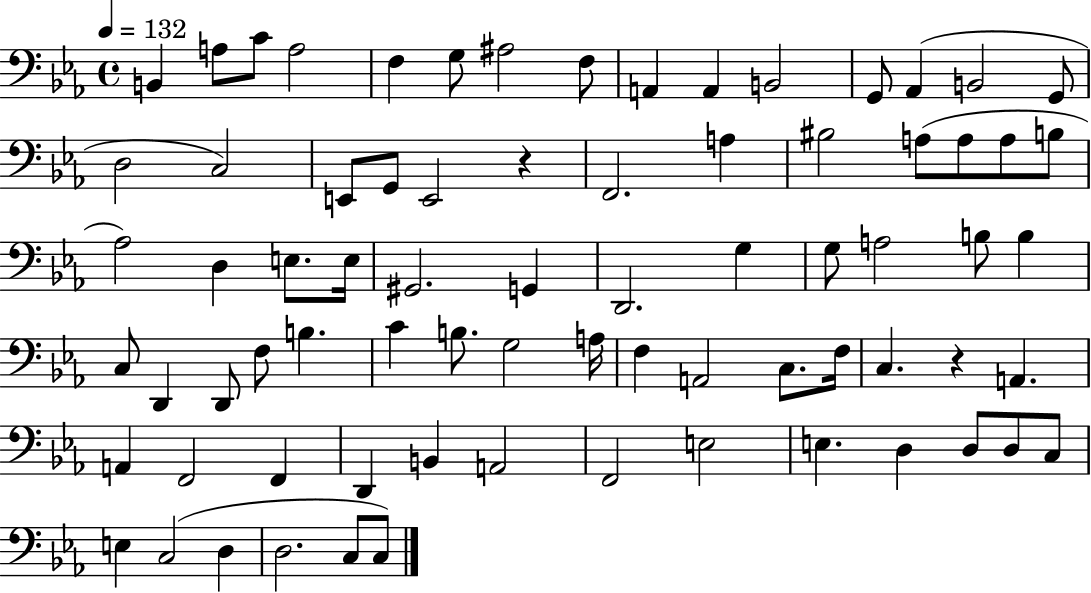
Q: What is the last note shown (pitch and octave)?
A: C3